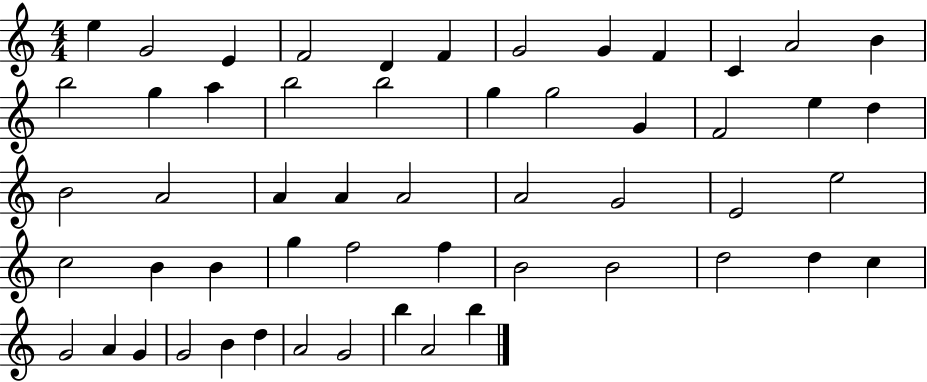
{
  \clef treble
  \numericTimeSignature
  \time 4/4
  \key c \major
  e''4 g'2 e'4 | f'2 d'4 f'4 | g'2 g'4 f'4 | c'4 a'2 b'4 | \break b''2 g''4 a''4 | b''2 b''2 | g''4 g''2 g'4 | f'2 e''4 d''4 | \break b'2 a'2 | a'4 a'4 a'2 | a'2 g'2 | e'2 e''2 | \break c''2 b'4 b'4 | g''4 f''2 f''4 | b'2 b'2 | d''2 d''4 c''4 | \break g'2 a'4 g'4 | g'2 b'4 d''4 | a'2 g'2 | b''4 a'2 b''4 | \break \bar "|."
}